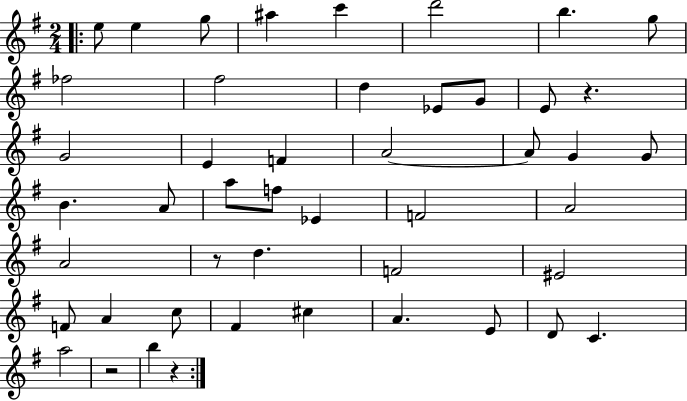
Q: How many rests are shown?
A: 4